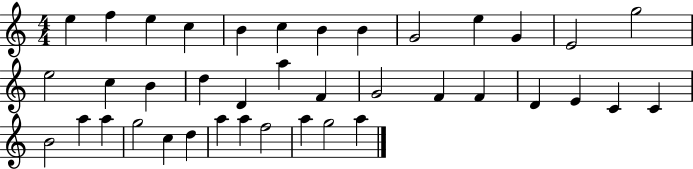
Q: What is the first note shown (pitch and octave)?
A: E5